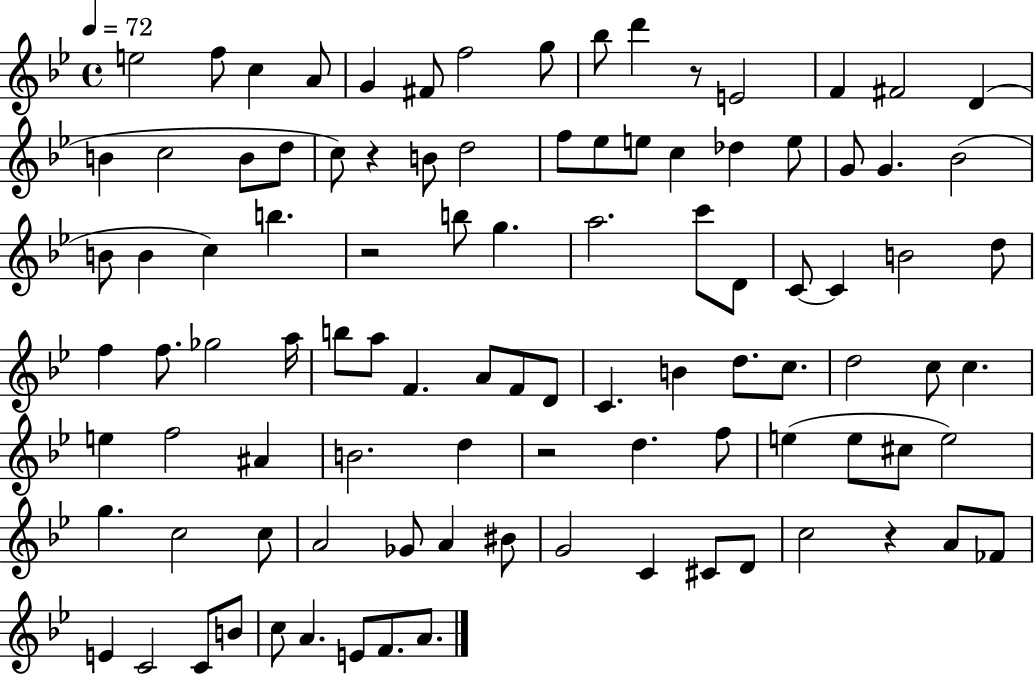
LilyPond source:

{
  \clef treble
  \time 4/4
  \defaultTimeSignature
  \key bes \major
  \tempo 4 = 72
  e''2 f''8 c''4 a'8 | g'4 fis'8 f''2 g''8 | bes''8 d'''4 r8 e'2 | f'4 fis'2 d'4( | \break b'4 c''2 b'8 d''8 | c''8) r4 b'8 d''2 | f''8 ees''8 e''8 c''4 des''4 e''8 | g'8 g'4. bes'2( | \break b'8 b'4 c''4) b''4. | r2 b''8 g''4. | a''2. c'''8 d'8 | c'8~ c'4 b'2 d''8 | \break f''4 f''8. ges''2 a''16 | b''8 a''8 f'4. a'8 f'8 d'8 | c'4. b'4 d''8. c''8. | d''2 c''8 c''4. | \break e''4 f''2 ais'4 | b'2. d''4 | r2 d''4. f''8 | e''4( e''8 cis''8 e''2) | \break g''4. c''2 c''8 | a'2 ges'8 a'4 bis'8 | g'2 c'4 cis'8 d'8 | c''2 r4 a'8 fes'8 | \break e'4 c'2 c'8 b'8 | c''8 a'4. e'8 f'8. a'8. | \bar "|."
}